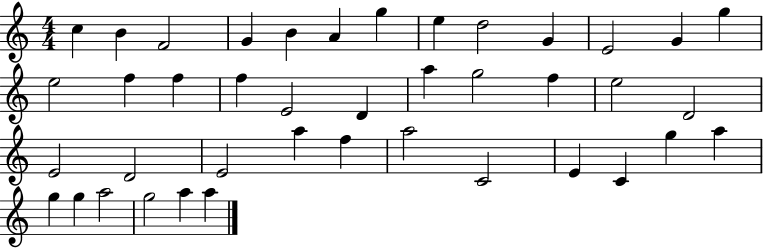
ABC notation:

X:1
T:
M:4/4
L:1/8
K:C
c2 B2 F4 | G2 B2 A2 g2 | e2 d4 G2 | E4 G2 g2 |
e4 f2 f2 | f2 E4 D2 | a2 g4 f2 | e4 D4 |
E4 D4 | E4 a2 f2 | a4 C4 | E2 C2 g2 a2 |
g2 g2 a4 | g4 a2 a2 |]